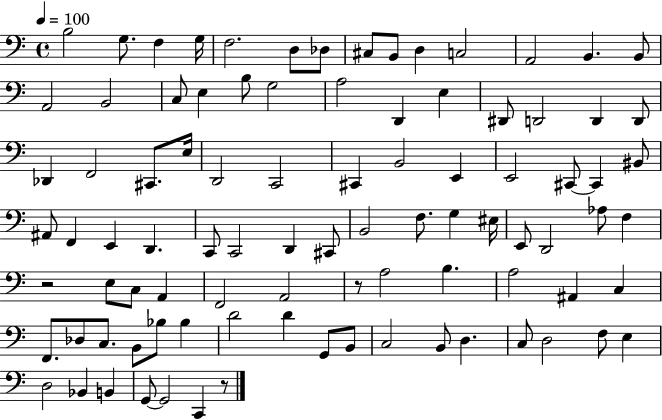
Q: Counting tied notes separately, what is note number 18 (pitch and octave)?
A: E3